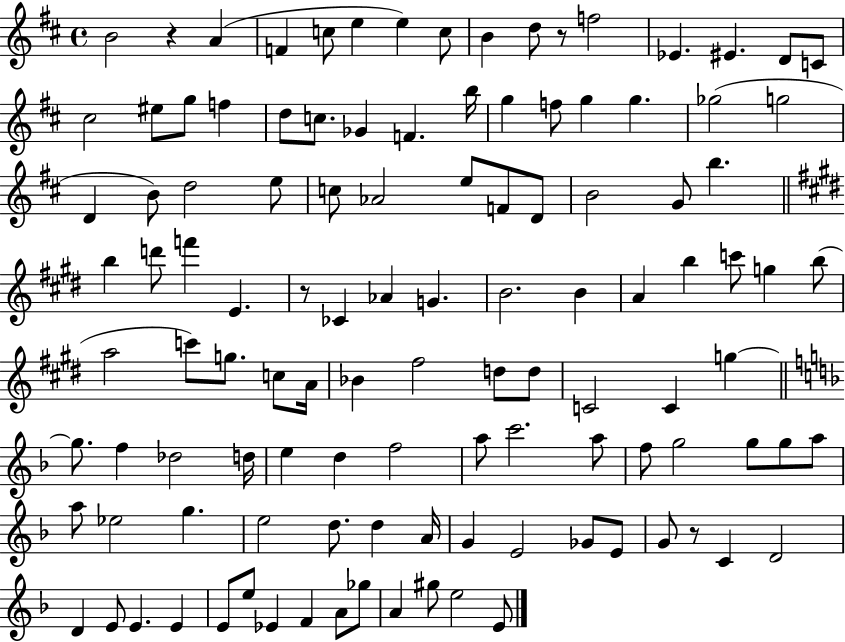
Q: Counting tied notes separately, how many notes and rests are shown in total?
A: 114